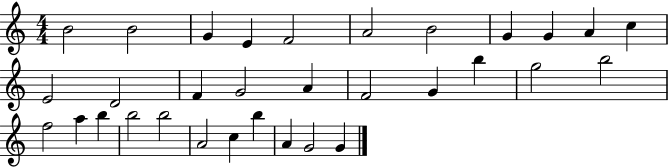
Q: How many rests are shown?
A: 0